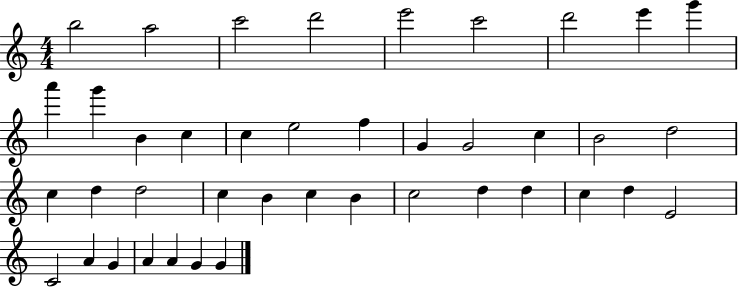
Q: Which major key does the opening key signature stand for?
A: C major